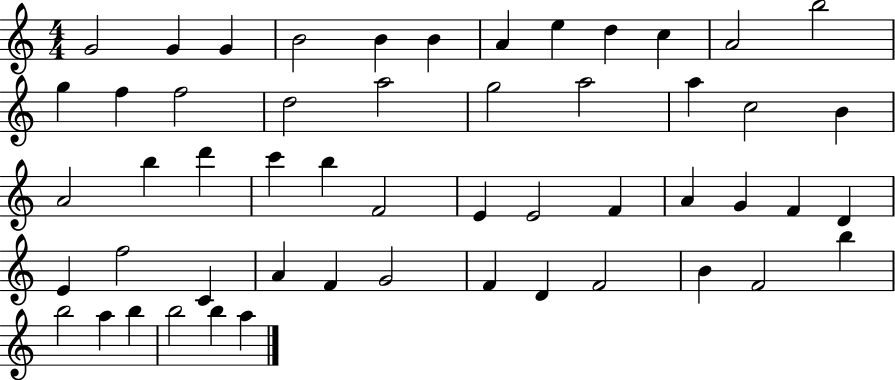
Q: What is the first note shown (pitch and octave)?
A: G4